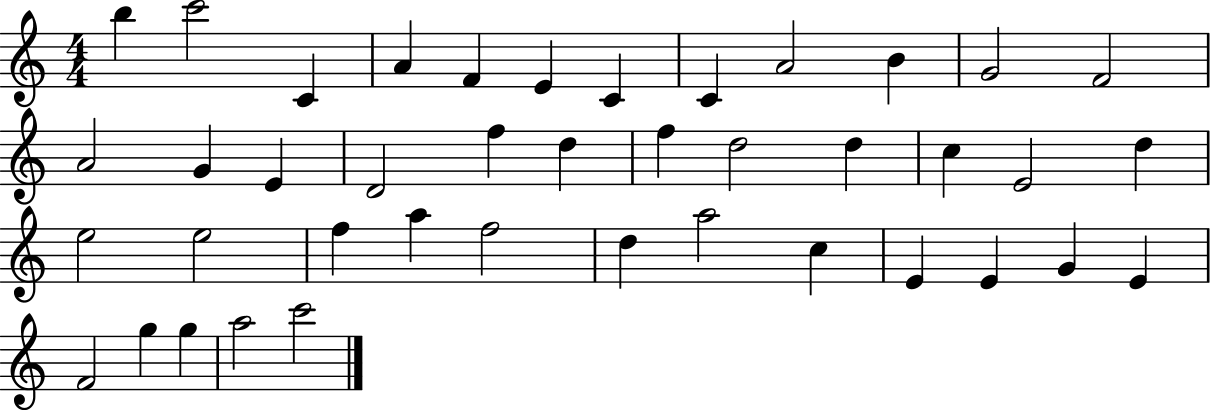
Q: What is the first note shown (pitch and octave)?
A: B5